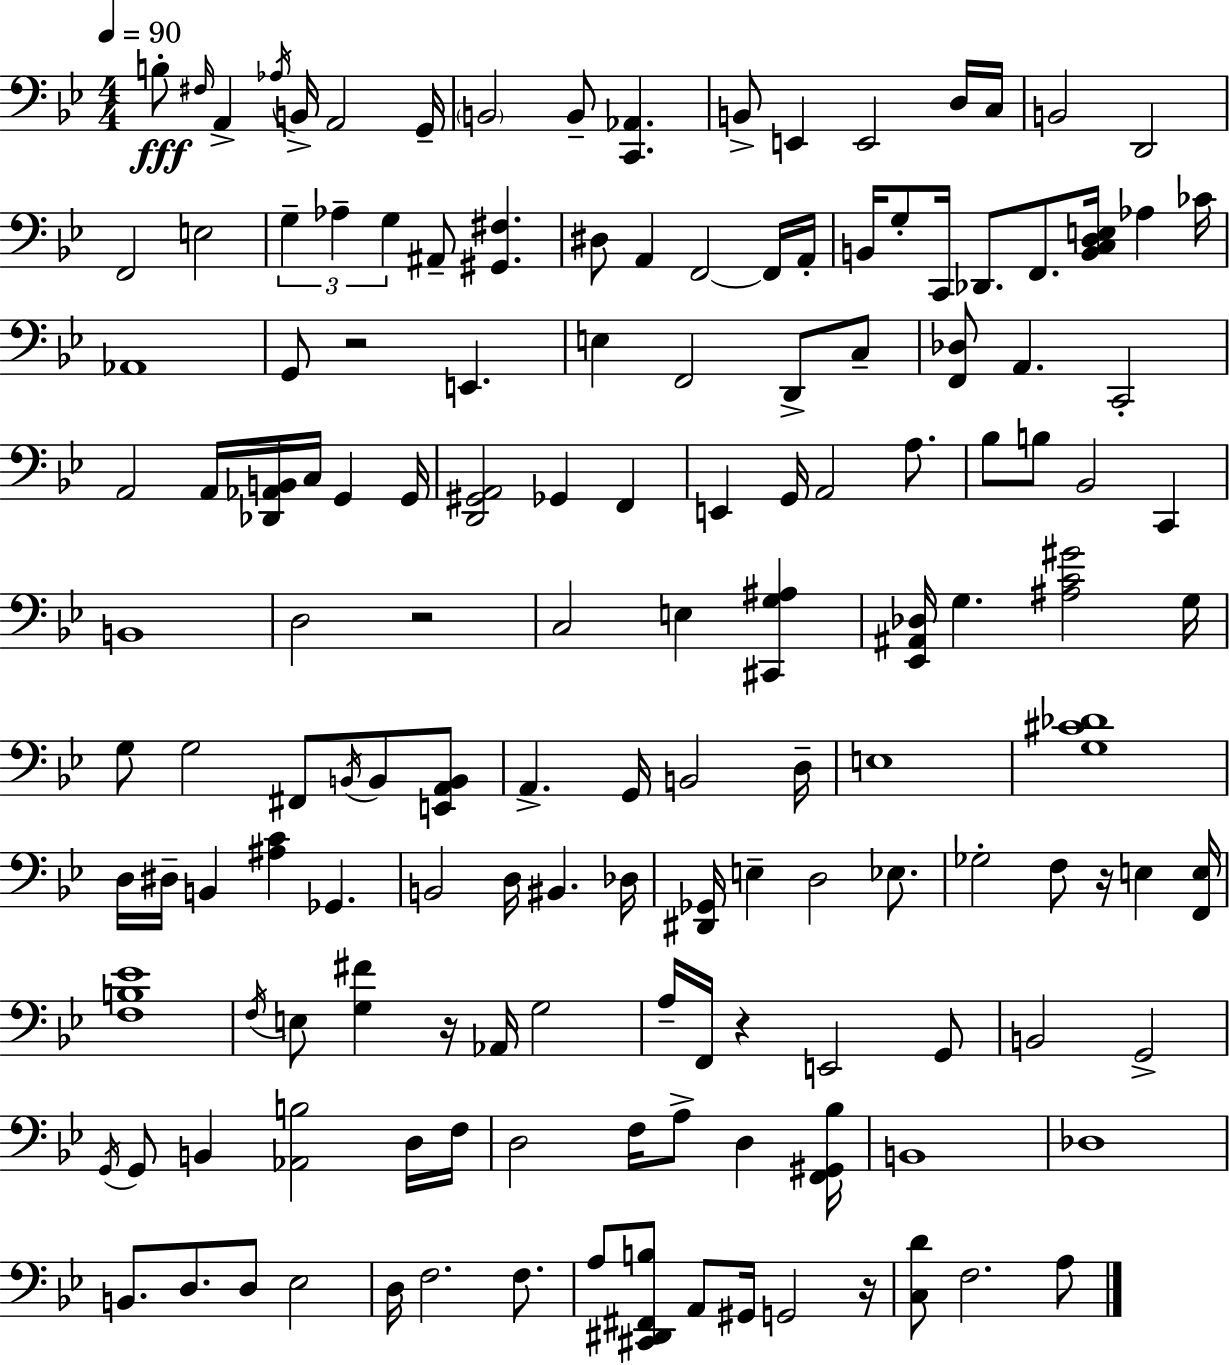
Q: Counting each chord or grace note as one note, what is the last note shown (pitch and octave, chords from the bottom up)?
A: A3